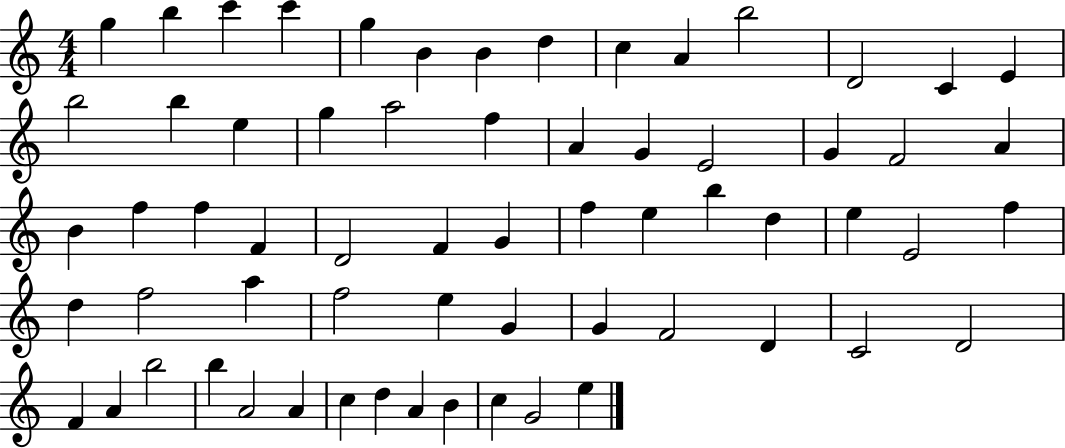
{
  \clef treble
  \numericTimeSignature
  \time 4/4
  \key c \major
  g''4 b''4 c'''4 c'''4 | g''4 b'4 b'4 d''4 | c''4 a'4 b''2 | d'2 c'4 e'4 | \break b''2 b''4 e''4 | g''4 a''2 f''4 | a'4 g'4 e'2 | g'4 f'2 a'4 | \break b'4 f''4 f''4 f'4 | d'2 f'4 g'4 | f''4 e''4 b''4 d''4 | e''4 e'2 f''4 | \break d''4 f''2 a''4 | f''2 e''4 g'4 | g'4 f'2 d'4 | c'2 d'2 | \break f'4 a'4 b''2 | b''4 a'2 a'4 | c''4 d''4 a'4 b'4 | c''4 g'2 e''4 | \break \bar "|."
}